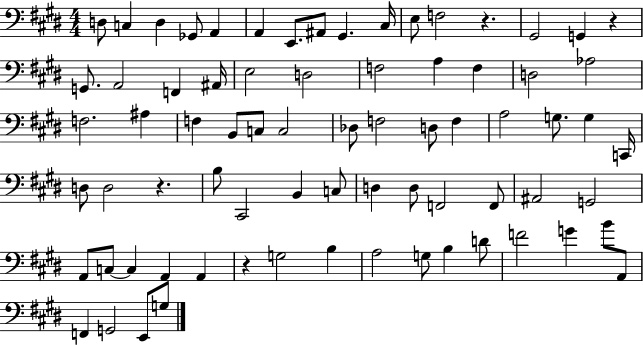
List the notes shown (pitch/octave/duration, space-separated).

D3/e C3/q D3/q Gb2/e A2/q A2/q E2/e. A#2/e G#2/q. C#3/s E3/e F3/h R/q. G#2/h G2/q R/q G2/e. A2/h F2/q A#2/s E3/h D3/h F3/h A3/q F3/q D3/h Ab3/h F3/h. A#3/q F3/q B2/e C3/e C3/h Db3/e F3/h D3/e F3/q A3/h G3/e. G3/q C2/s D3/e D3/h R/q. B3/e C#2/h B2/q C3/e D3/q D3/e F2/h F2/e A#2/h G2/h A2/e C3/e C3/q A2/q A2/q R/q G3/h B3/q A3/h G3/e B3/q D4/e F4/h G4/q B4/e A2/e F2/q G2/h E2/e G3/e